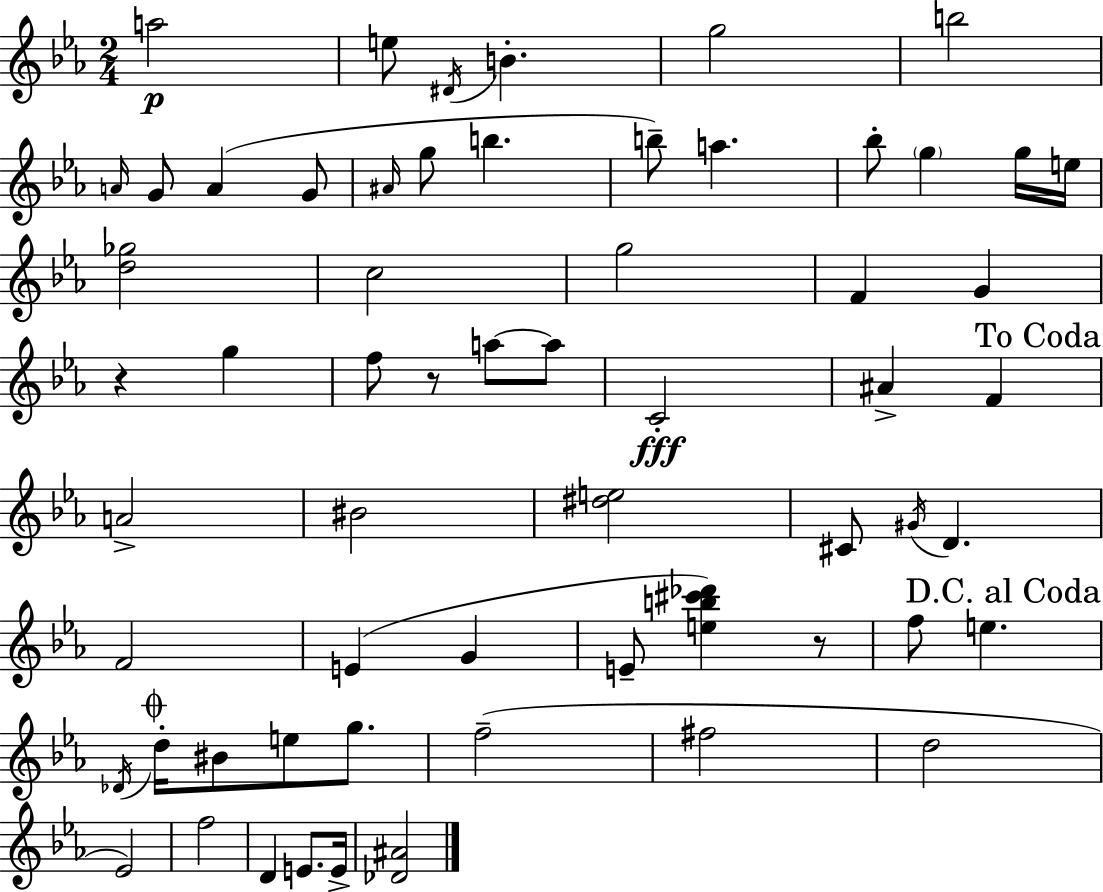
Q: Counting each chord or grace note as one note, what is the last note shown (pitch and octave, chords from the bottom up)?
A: [Db4,A#4]